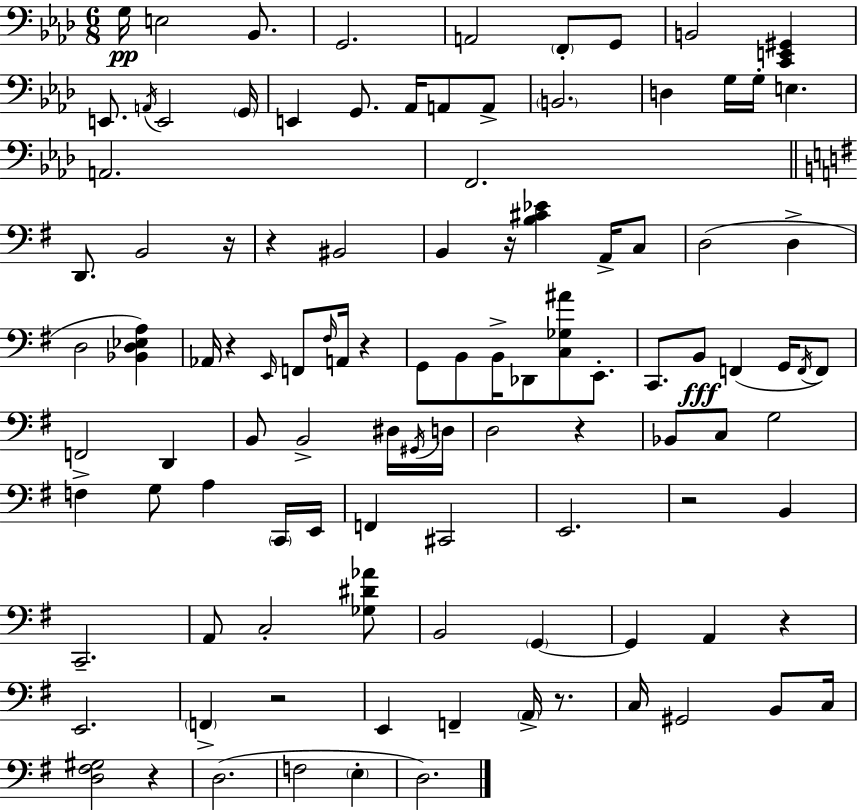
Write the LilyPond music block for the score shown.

{
  \clef bass
  \numericTimeSignature
  \time 6/8
  \key f \minor
  g16\pp e2 bes,8. | g,2. | a,2 \parenthesize f,8-. g,8 | b,2 <c, e, gis,>4 | \break e,8. \acciaccatura { a,16 } e,2 \parenthesize g,16 | e,4 g,8. aes,16 a,8 a,8-> | \parenthesize b,2. | d4 g16 g16-. e4. | \break a,2. | f,2. | \bar "||" \break \key g \major d,8. b,2 r16 | r4 bis,2 | b,4 r16 <b cis' ees'>4 a,16-> c8 | d2( d4-> | \break d2 <bes, d ees a>4) | aes,16 r4 \grace { e,16 } f,8 \grace { fis16 } a,16 r4 | g,8 b,8 b,16-> des,8 <c ges ais'>8 e,8.-. | c,8. b,8\fff f,4( g,16 \acciaccatura { f,16 }) f,8 | \break f,2-> d,4 | b,8 b,2-> dis16 \acciaccatura { gis,16 } d16 | d2 r4 | bes,8 c8 g2 | \break f4 g8 a4 \parenthesize c,16 e,16 | f,4 cis,2 | e,2. | r2 b,4 | \break c,2.-- | a,8 c2-. <ges dis' aes'>8 | b,2 \parenthesize g,4~ | g,4 a,4 r4 | \break e,2. | \parenthesize f,4-> r2 | e,4 f,4-- \parenthesize a,16-> r8. | c16 gis,2 b,8 c16 | \break <d fis gis>2 r4 | d2.( | f2 \parenthesize e4-. | d2.) | \break \bar "|."
}